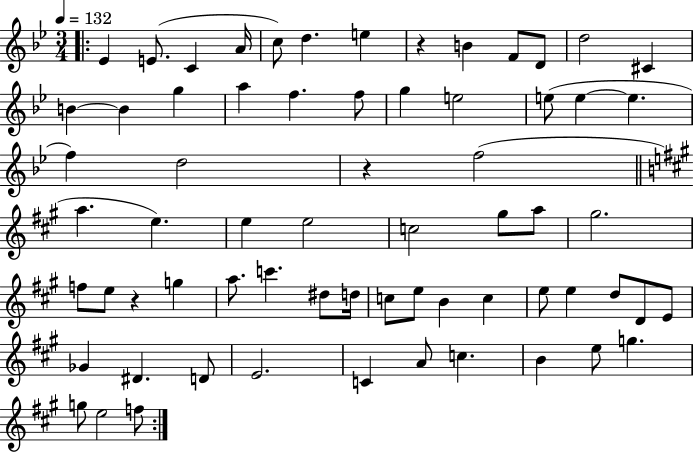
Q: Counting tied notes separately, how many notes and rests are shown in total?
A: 66